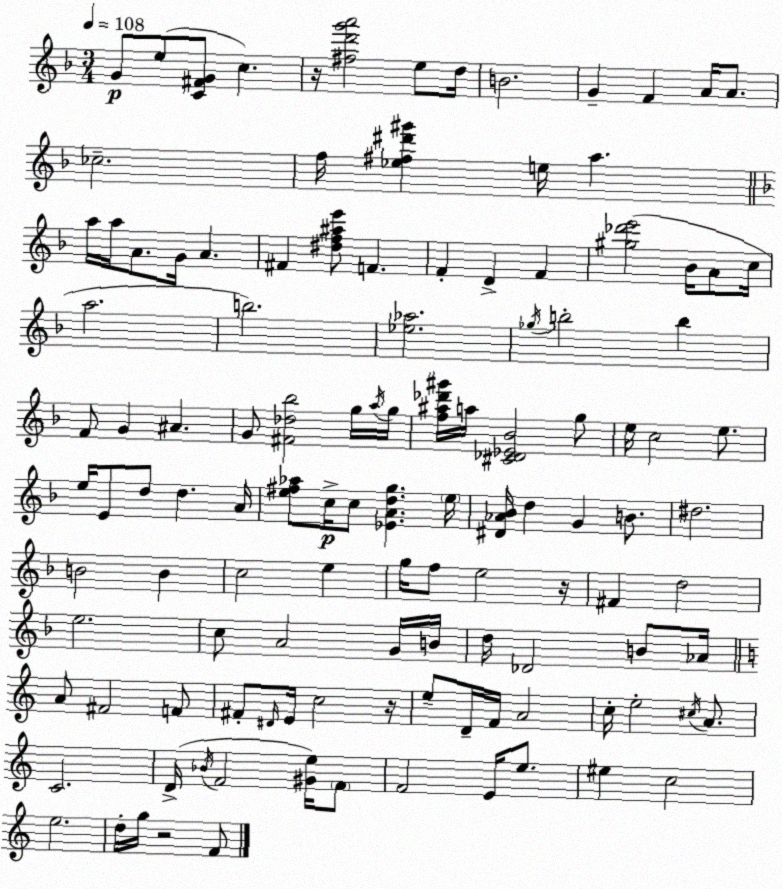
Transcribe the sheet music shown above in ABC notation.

X:1
T:
M:3/4
L:1/8
Q:1/4=108
K:F
!p!G (e [C^FG] c3) | z/2 [^fd'g'a']4 e d/2 | =B6 | !tenuto!G2 F2 A/2 A3/2 |
!tenuto!_c6 | f/2 [_e^f^d'^g']2 =e/2 a3 ||
K:F
a/2 a/2 A3/2 G/2 A3 | ^F2 [^d=f^ae'] =F3 | .F2 !accent!D2 F2 | ([^g_d'e']4 B/2 A c/2 |
a6 | =b6) | [_e_a]6 | {/_g/2} .=b4 =b2 |
F G2 ^A3 | G [^F_db]4 g/2 {/a/2} g/2 | [f^a_d'^g']/2 =a/2 [^C_D_EB]4 =g | e/2 c4 e3/2 |
e/2 E d d3 A/2 | [e^f_a] !p!!accent!c/2 c [_E=Adg]3 =e/2 | [^D_AB]/2 =d2 G2 =B3/2 | ^d6 |
=B4 =B2 | c4 e2 | g/2 f e4 z/2 | ^F2 d4 |
e6 | c A4 G/2 =B/2 | d/2 _D4 =B _A/2 ||
K:Am
A ^F4 =F | .^F {^D/2} E/2 c4 z/2 | !tenuto!e !tenuto!D/2 F/2 A4 | .c/2 .e4 {/^c/2} A3/2 |
C6 | (!accent!D/2 {/_B/2} F4 [^Ge]/2) F | F4 E/2 e3/2 | ^e2 c4 |
e6 | .d/2 g/2 z4 F |]